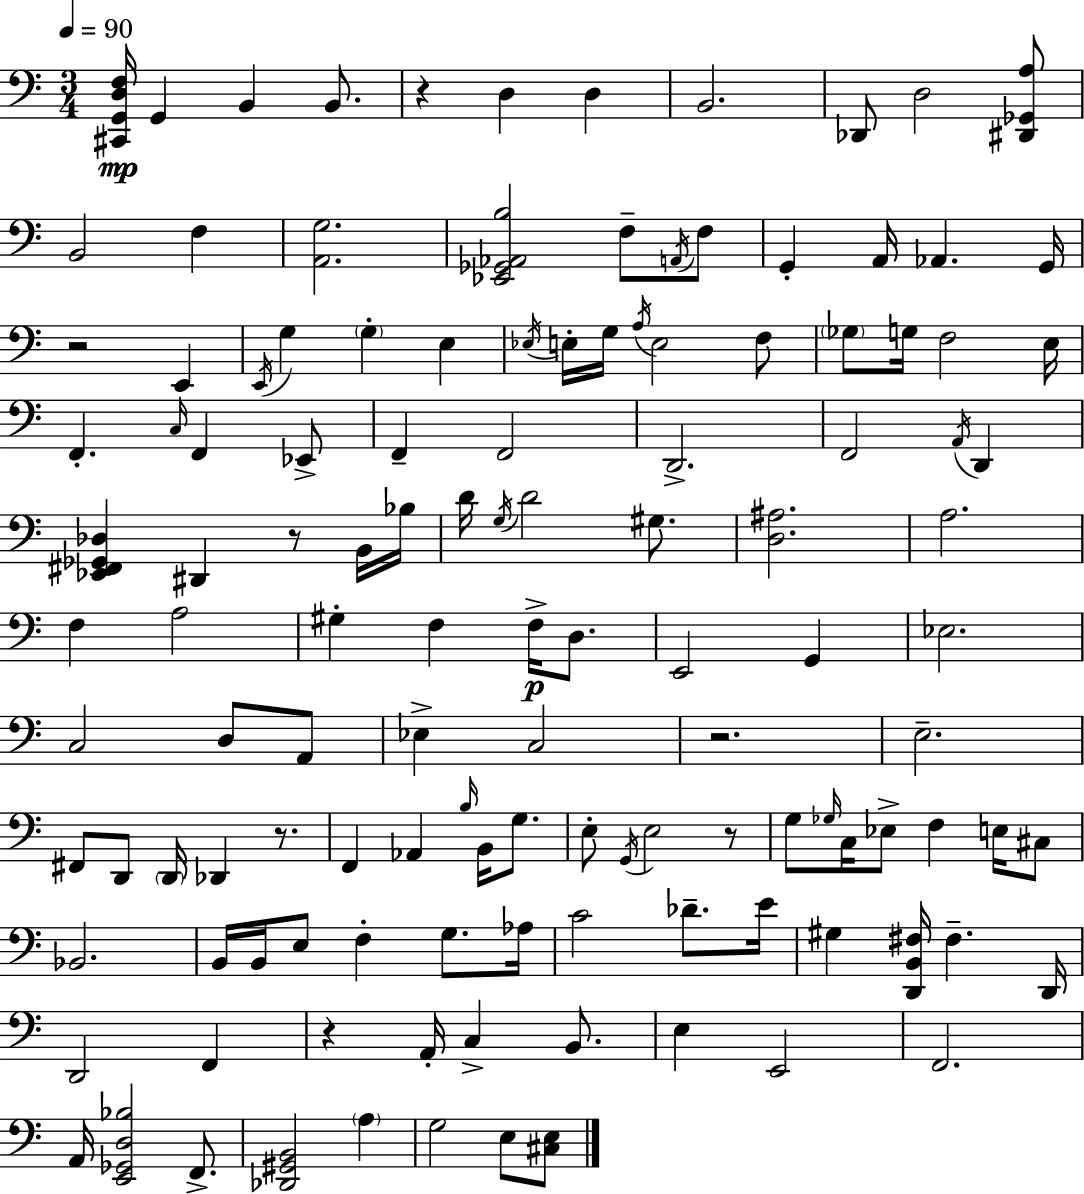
{
  \clef bass
  \numericTimeSignature
  \time 3/4
  \key a \minor
  \tempo 4 = 90
  <cis, g, d f>16\mp g,4 b,4 b,8. | r4 d4 d4 | b,2. | des,8 d2 <dis, ges, a>8 | \break b,2 f4 | <a, g>2. | <ees, ges, aes, b>2 f8-- \acciaccatura { a,16 } f8 | g,4-. a,16 aes,4. g,16 | \break r2 e,4 | \acciaccatura { e,16 } g4 \parenthesize g4-. e4 | \acciaccatura { ees16 } e16-. g16 \acciaccatura { a16 } e2 f8 | \parenthesize ges8 g16 f2 e16 | \break f,4.-. \grace { c16 } f,4 ees,8-> | f,4-- f,2 | d,2.-> | f,2 \acciaccatura { a,16 } d,4 | \break <ees, fis, ges, des>4 dis,4 r8 b,16 bes16 | d'16 \acciaccatura { g16 } d'2 gis8. | <d ais>2. | a2. | \break f4 a2 | gis4-. f4 f16->\p d8. | e,2 g,4 | ees2. | \break c2 d8 a,8 | ees4-> c2 | r2. | e2.-- | \break fis,8 d,8 \parenthesize d,16 des,4 r8. | f,4 aes,4 \grace { b16 } b,16 g8. | e8-. \acciaccatura { g,16 } e2 r8 | g8 \grace { ges16 } c16 ees8-> f4 e16 cis8 | \break bes,2. | b,16 b,16 e8 f4-. g8. aes16 | c'2 des'8.-- e'16 | gis4 <d, b, fis>16 fis4.-- d,16 | \break d,2 f,4 | r4 a,16-. c4-> b,8. | e4 e,2 | f,2. | \break a,16 <e, ges, d bes>2 f,8.-> | <des, gis, b,>2 \parenthesize a4 | g2 e8 <cis e>8 | \bar "|."
}